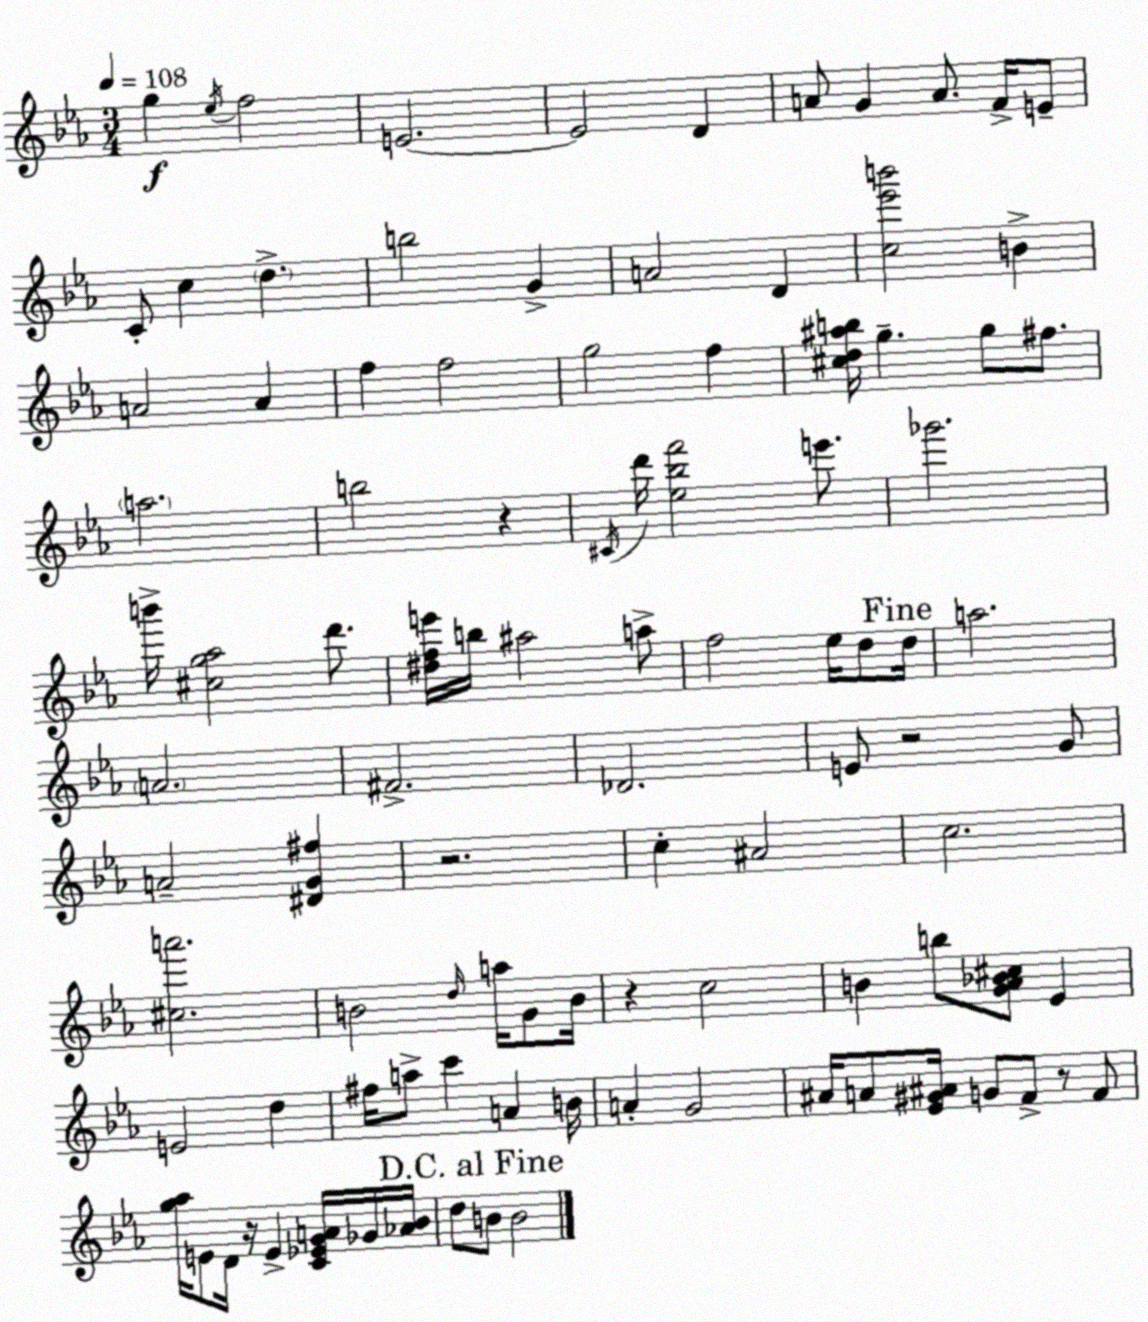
X:1
T:
M:3/4
L:1/8
Q:1/4=108
K:Eb
!f!g2 {/e/2} f4 | =E6- | =E4 D2 | =A G2 =A3/2 !accent!F/2 !tenuto!=E |
.C c2 !accent!d3 | =b4 !accent!G2 | =A4 D2 | [ce'=b']4 !accent!=B2 |
=A4 =A2 | f2 f4 | g4 f2 | [^cd^a=b]/2 !tenuto!g3 g ^f3/2 |
=a6 | =b4 z2 | {/^C/2} d'/2 [ebf']4 =e'3/2 | _g'6 |
!accent!=b'/2 [^cga]4 d'3/2 | [^df=e']/2 =b/2 ^a4 !accent!=a | f4 e/2 d d/2 "^Fine"| =a6 |
=A6 | !accent!^F6 | _D6 | =E z4 G |
!tenuto!=A4 [^DG^f]2 | z6 | .c2 ^A4 | c6 |
[^c=a']6 | =B4 {d/2} =a/2 G =B/2 | z2 c4 | =B2 =b [GA_B^c] E2 |
=E4 d2 | ^f/2 !accent!=a c'2 =A2 =B/2 | .=A2 G4 | ^A/2 =A [E^G^A]/2 =G !accent!F z F |
[ga]/2 =E D/2 z/2 !accent!=E2 [C_EG=A]/2 _G/2 [_AB]/2 | d =B =B4 "^D.C. al Fine"|]